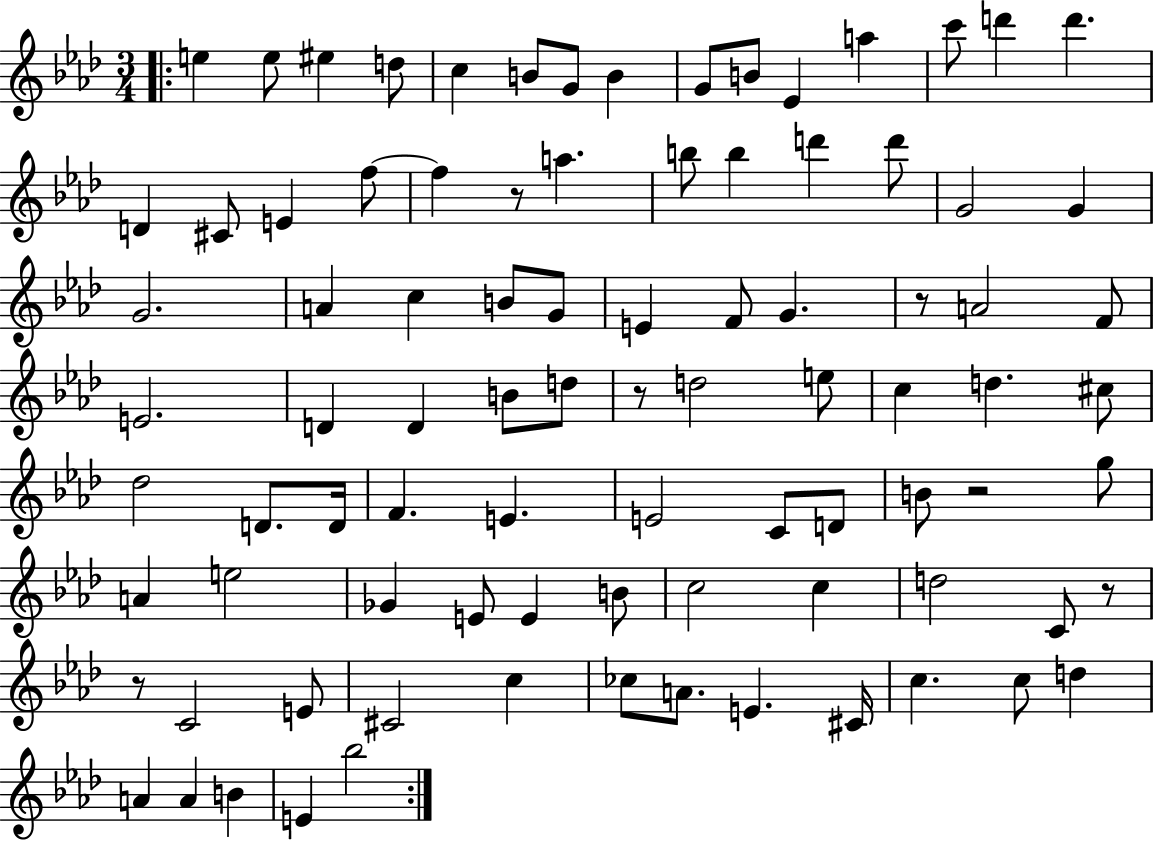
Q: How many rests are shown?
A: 6